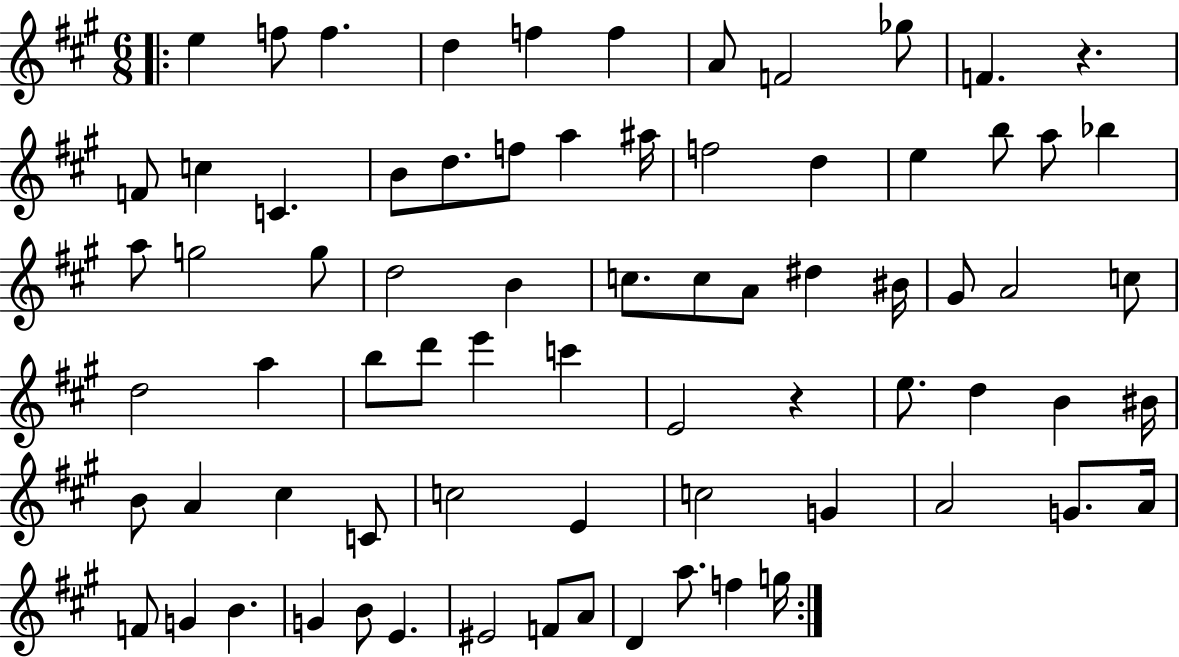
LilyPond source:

{
  \clef treble
  \numericTimeSignature
  \time 6/8
  \key a \major
  \repeat volta 2 { \bar ".|:" e''4 f''8 f''4. | d''4 f''4 f''4 | a'8 f'2 ges''8 | f'4. r4. | \break f'8 c''4 c'4. | b'8 d''8. f''8 a''4 ais''16 | f''2 d''4 | e''4 b''8 a''8 bes''4 | \break a''8 g''2 g''8 | d''2 b'4 | c''8. c''8 a'8 dis''4 bis'16 | gis'8 a'2 c''8 | \break d''2 a''4 | b''8 d'''8 e'''4 c'''4 | e'2 r4 | e''8. d''4 b'4 bis'16 | \break b'8 a'4 cis''4 c'8 | c''2 e'4 | c''2 g'4 | a'2 g'8. a'16 | \break f'8 g'4 b'4. | g'4 b'8 e'4. | eis'2 f'8 a'8 | d'4 a''8. f''4 g''16 | \break }
}